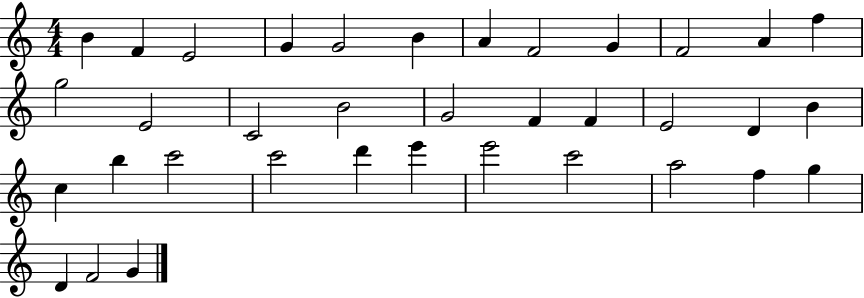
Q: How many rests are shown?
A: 0